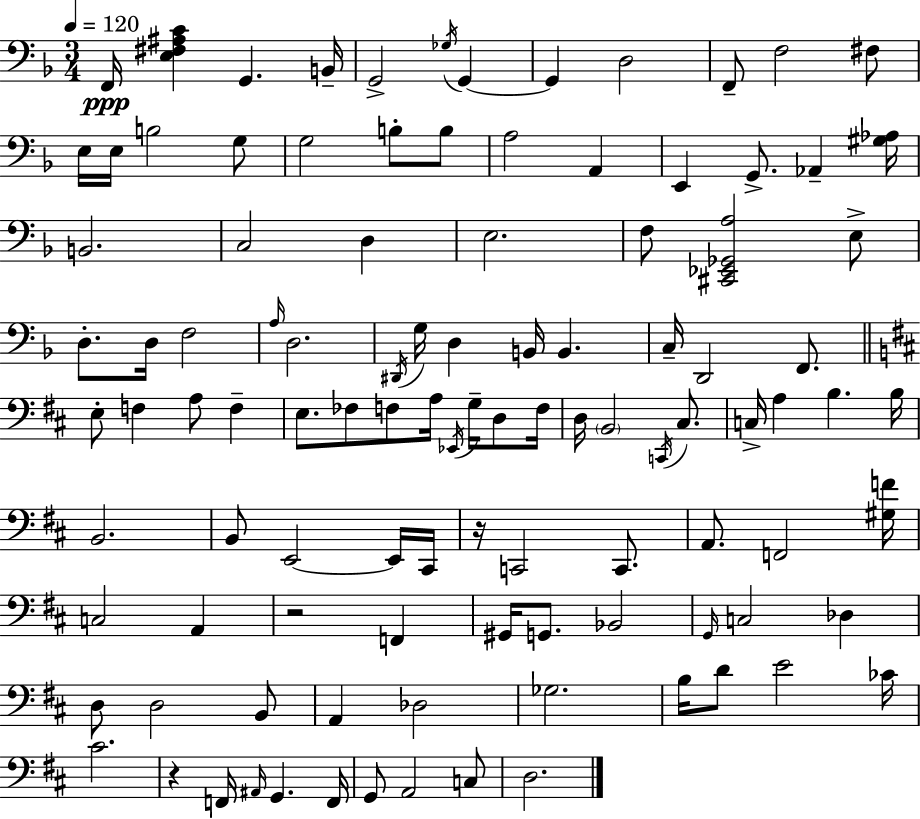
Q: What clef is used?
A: bass